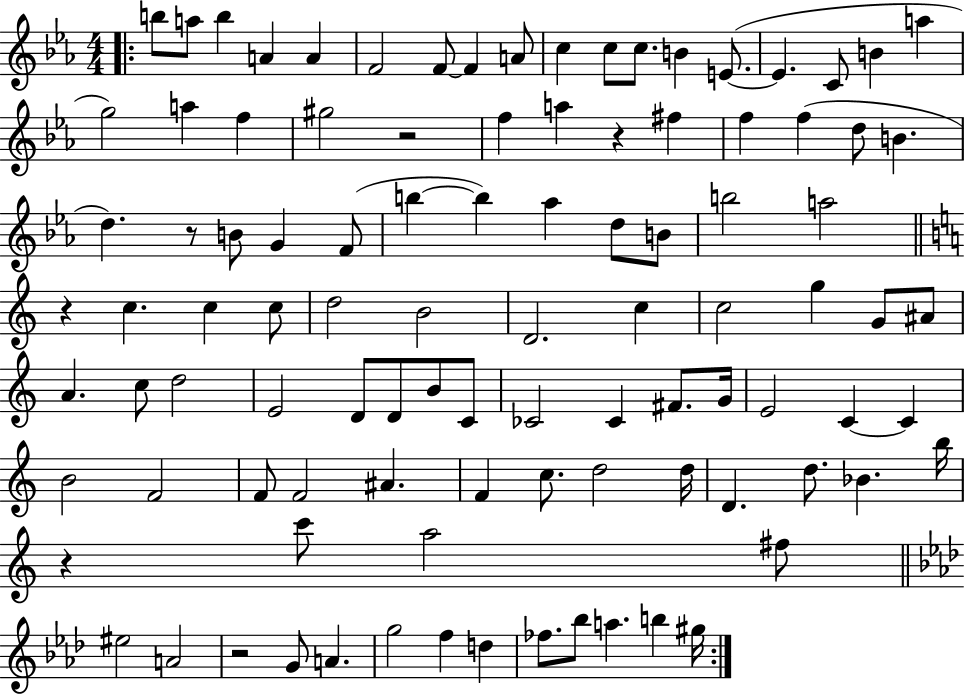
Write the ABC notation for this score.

X:1
T:
M:4/4
L:1/8
K:Eb
|: =b =a =b2 =A2 =A2 | F4 F- F2 =A | c2 c c3/2 =B2 (=E3/2- | =E3 C =B2 =a2 |
g4) =a2 f2 | ^g4 z4 | f2 =a2 z2 ^f2 | f2 (f2 d =B3 |
d3) z =B G2 (F | =b2- =b2) a2 d =B | =b4 =a4 ||
K:Am
z2 c3 c2 c | d4 B4 | D6 c2 | c4 g2 G ^A |
A3 c d4 | E4 D D B C | _C4 _C2 ^F3/2 G/2 | E4 C2- C2 |
B4 F4 | F F4 ^A3 | F2 c3/2 d4 d/2 | D3 d3/2 _B3 =b/2 |
z2 c' a4 ^f ||
K:Ab
^e4 =A4 | z4 G =A3 | g4 f2 =d2 | _f3/2 b =a3 =b2 ^g/2 :|